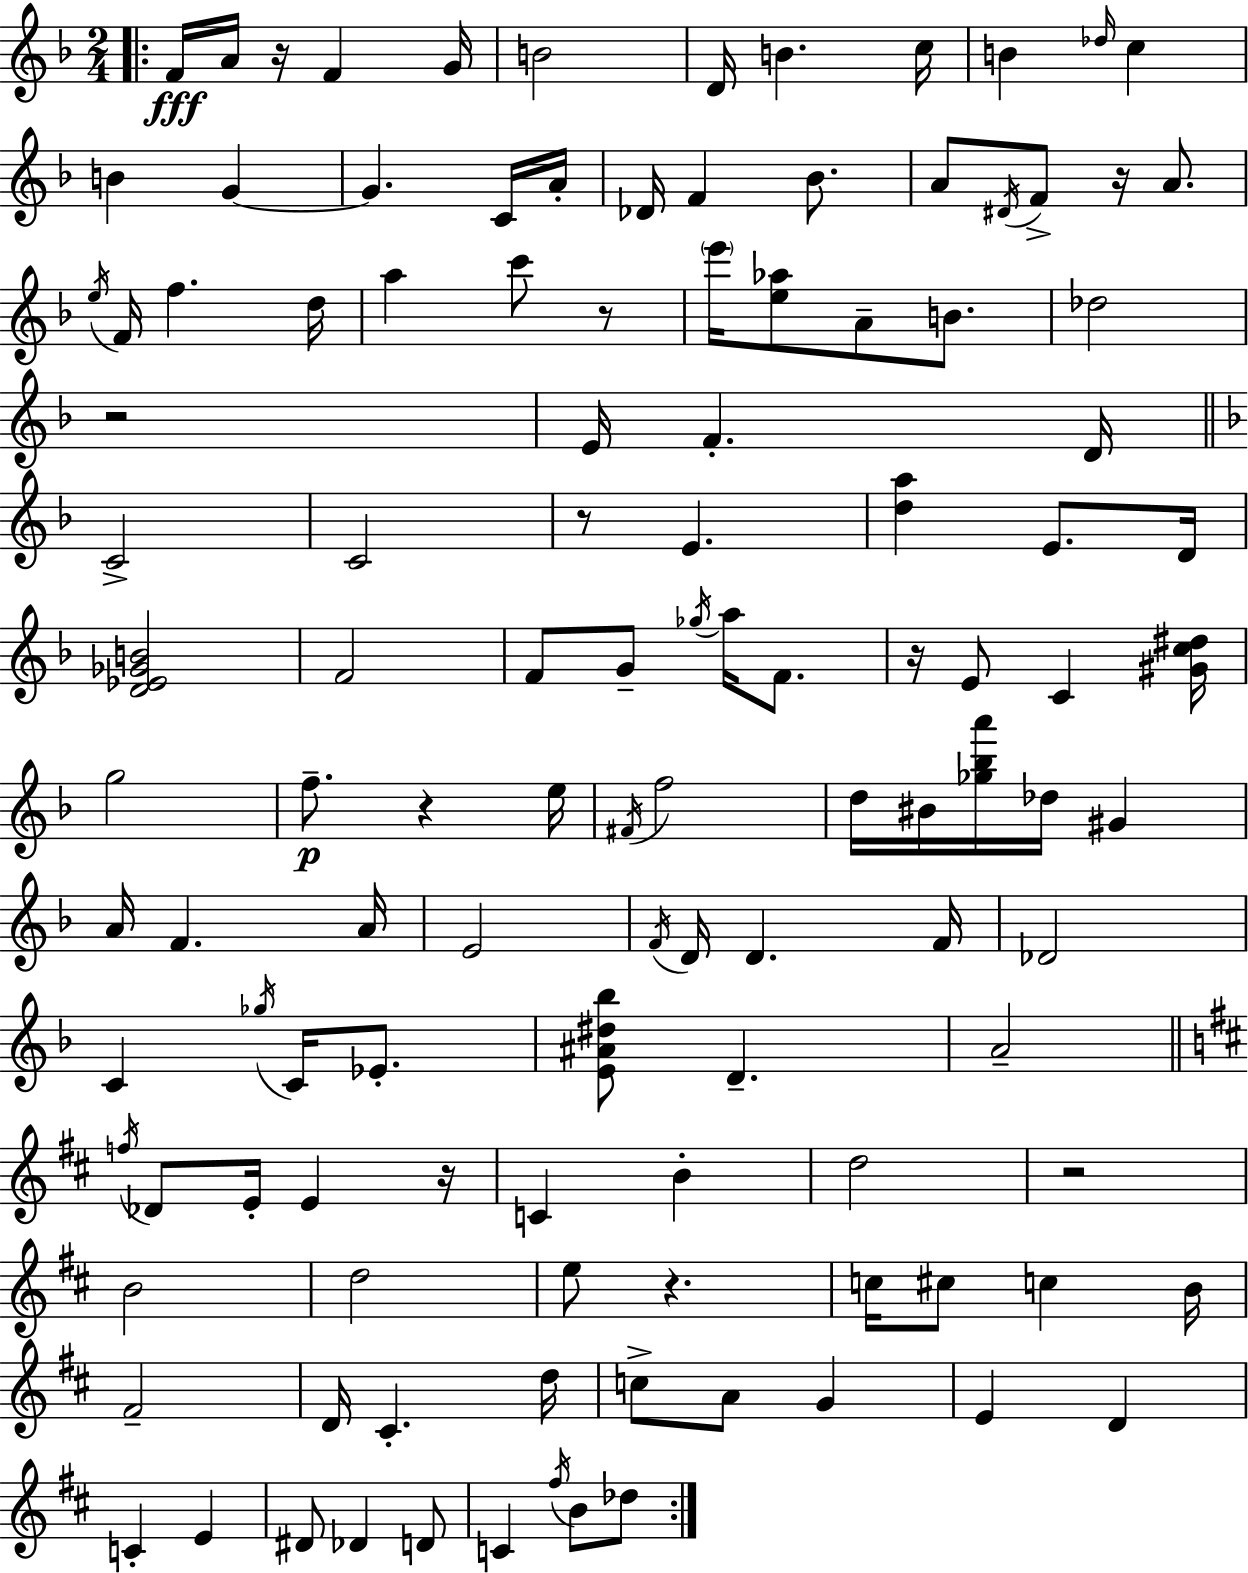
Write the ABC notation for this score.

X:1
T:
M:2/4
L:1/8
K:Dm
|: !fff!F/2 A/2 z/2 F2 G/2 | =B4 | D/2 =B3 c/2 | =B2 {_d/2} c2 |
=B2 G2- | G3 C/2 .A/2 | _D/2 F2 B3/2 | A {/^D/2} !accent!F z/2 A3/2 |
{/e/2} F/2 f3 d/2 | a2 c' z | e'/2 [e_a] !tenuto!=A =B3/2 | _d4 |
z4 | E/2 .F3 D/2 ||
K:Dm
!accent!C4 | C4 | z E3 | [da]2 E3/2 D/2 |
[D_E_G=B]4 | F4 | F !tenuto!G {/_g/2} a/2 F3/2 | z/2 E C2 [^Gc^d]/2 |
g4 | !p!!tenuto!f3/2 z2 e/2 | {/^F/2} =f4 | d/2 ^B/2 [_g_ba']/2 _d/2 ^G2 |
A/2 F3 A/2 | E4 | {/F/2} D/2 D3 F/2 | _D4 |
C2 {/_g/2} C/2 ._E3/2 | [E^A^db] !tenuto!=D3 | !tenuto!A4 ||
K:D
{/=f/2} _D .E/2 E2 z/2 | =C2 .B2 | d4 | z4 |
B4 | d4 | e z3 | =c/2 ^c =c2 B/2 |
!tenuto!F4 | D/2 .C3 d/2 | !accent!=c A G2 | E2 D2 |
.=C2 E2 | ^D _D2 =D | =C2 {/f/2} B _d :|